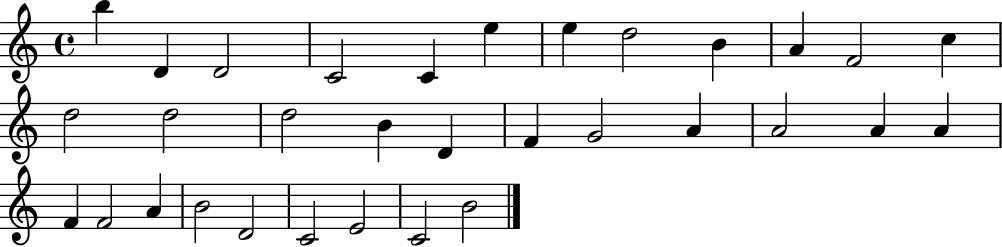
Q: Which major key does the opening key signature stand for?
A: C major